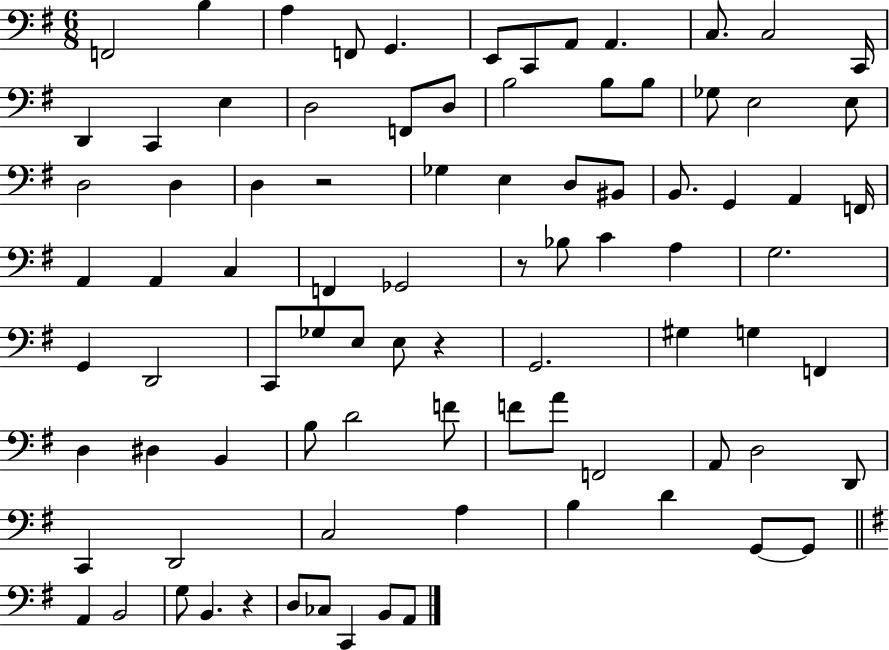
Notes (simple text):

F2/h B3/q A3/q F2/e G2/q. E2/e C2/e A2/e A2/q. C3/e. C3/h C2/s D2/q C2/q E3/q D3/h F2/e D3/e B3/h B3/e B3/e Gb3/e E3/h E3/e D3/h D3/q D3/q R/h Gb3/q E3/q D3/e B#2/e B2/e. G2/q A2/q F2/s A2/q A2/q C3/q F2/q Gb2/h R/e Bb3/e C4/q A3/q G3/h. G2/q D2/h C2/e Gb3/e E3/e E3/e R/q G2/h. G#3/q G3/q F2/q D3/q D#3/q B2/q B3/e D4/h F4/e F4/e A4/e F2/h A2/e D3/h D2/e C2/q D2/h C3/h A3/q B3/q D4/q G2/e G2/e A2/q B2/h G3/e B2/q. R/q D3/e Cb3/e C2/q B2/e A2/e